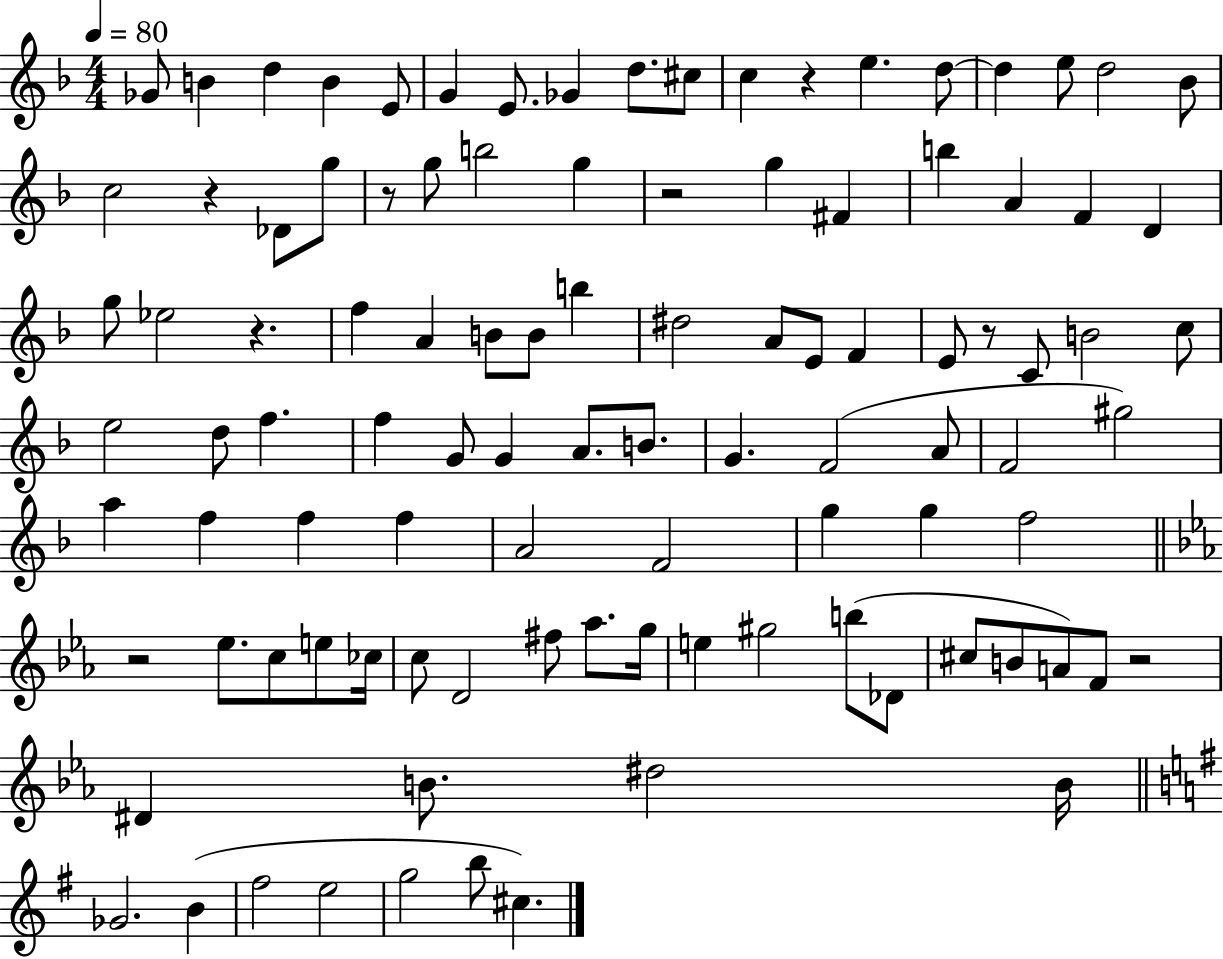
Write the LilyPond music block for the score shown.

{
  \clef treble
  \numericTimeSignature
  \time 4/4
  \key f \major
  \tempo 4 = 80
  ges'8 b'4 d''4 b'4 e'8 | g'4 e'8. ges'4 d''8. cis''8 | c''4 r4 e''4. d''8~ | d''4 e''8 d''2 bes'8 | \break c''2 r4 des'8 g''8 | r8 g''8 b''2 g''4 | r2 g''4 fis'4 | b''4 a'4 f'4 d'4 | \break g''8 ees''2 r4. | f''4 a'4 b'8 b'8 b''4 | dis''2 a'8 e'8 f'4 | e'8 r8 c'8 b'2 c''8 | \break e''2 d''8 f''4. | f''4 g'8 g'4 a'8. b'8. | g'4. f'2( a'8 | f'2 gis''2) | \break a''4 f''4 f''4 f''4 | a'2 f'2 | g''4 g''4 f''2 | \bar "||" \break \key ees \major r2 ees''8. c''8 e''8 ces''16 | c''8 d'2 fis''8 aes''8. g''16 | e''4 gis''2 b''8( des'8 | cis''8 b'8 a'8) f'8 r2 | \break dis'4 b'8. dis''2 b'16 | \bar "||" \break \key e \minor ges'2. b'4( | fis''2 e''2 | g''2 b''8 cis''4.) | \bar "|."
}